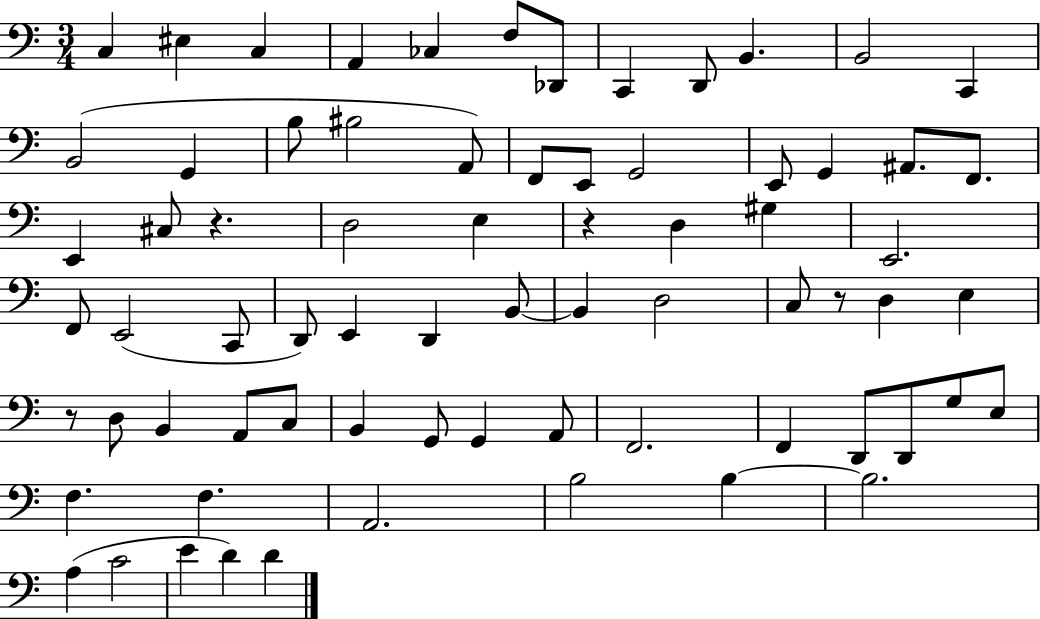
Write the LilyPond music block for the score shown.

{
  \clef bass
  \numericTimeSignature
  \time 3/4
  \key c \major
  c4 eis4 c4 | a,4 ces4 f8 des,8 | c,4 d,8 b,4. | b,2 c,4 | \break b,2( g,4 | b8 bis2 a,8) | f,8 e,8 g,2 | e,8 g,4 ais,8. f,8. | \break e,4 cis8 r4. | d2 e4 | r4 d4 gis4 | e,2. | \break f,8 e,2( c,8 | d,8) e,4 d,4 b,8~ | b,4 d2 | c8 r8 d4 e4 | \break r8 d8 b,4 a,8 c8 | b,4 g,8 g,4 a,8 | f,2. | f,4 d,8 d,8 g8 e8 | \break f4. f4. | a,2. | b2 b4~ | b2. | \break a4( c'2 | e'4 d'4) d'4 | \bar "|."
}